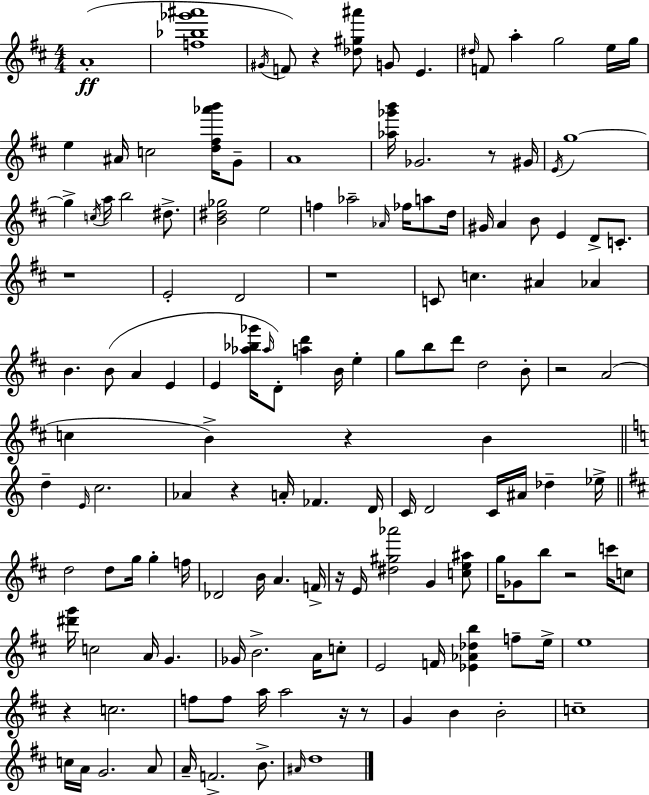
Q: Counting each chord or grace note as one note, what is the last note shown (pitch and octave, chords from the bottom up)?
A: D5